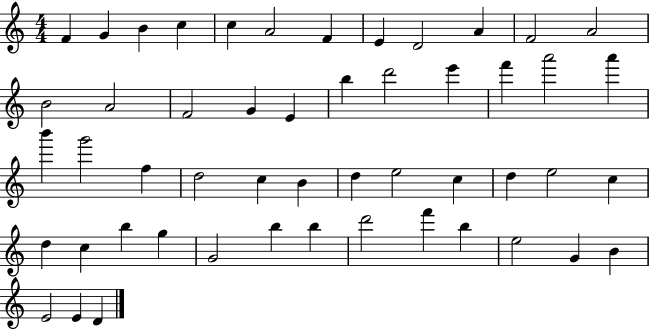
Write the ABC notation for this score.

X:1
T:
M:4/4
L:1/8
K:C
F2 G2 B2 c2 | c2 A4 F2 | E2 D4 A2 | F4 A4 |
B4 A4 | F4 G2 E2 | b2 d'4 e'2 | f'2 a'4 a'2 |
b'2 g'4 f2 | d4 c2 B2 | d2 e4 c2 | d2 e4 c2 |
d2 c2 b2 g2 | G4 b2 b2 | d'4 f'2 b2 | e4 G2 B2 |
E4 E2 D2 |]